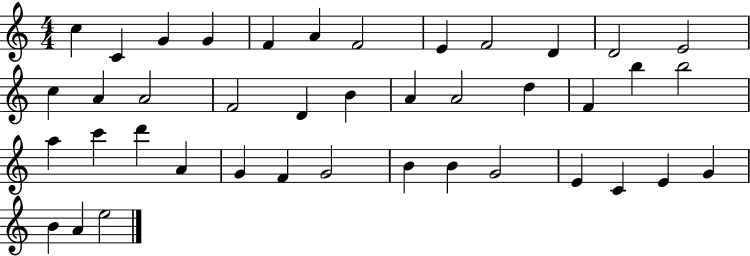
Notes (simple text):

C5/q C4/q G4/q G4/q F4/q A4/q F4/h E4/q F4/h D4/q D4/h E4/h C5/q A4/q A4/h F4/h D4/q B4/q A4/q A4/h D5/q F4/q B5/q B5/h A5/q C6/q D6/q A4/q G4/q F4/q G4/h B4/q B4/q G4/h E4/q C4/q E4/q G4/q B4/q A4/q E5/h